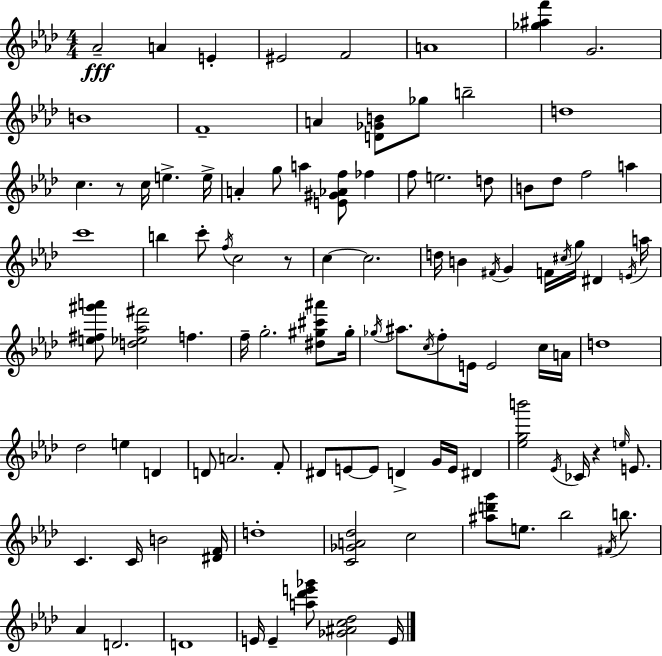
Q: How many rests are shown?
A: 3